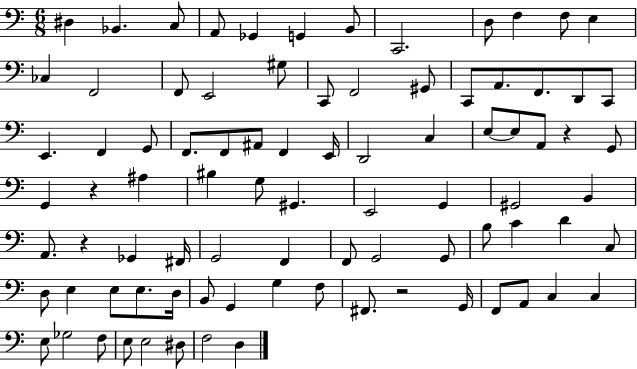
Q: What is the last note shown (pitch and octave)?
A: D3